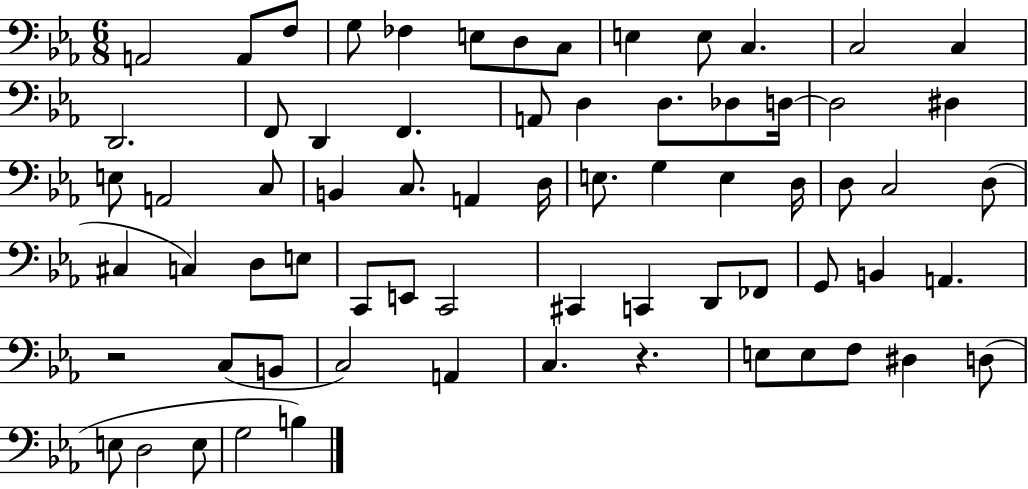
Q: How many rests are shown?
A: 2